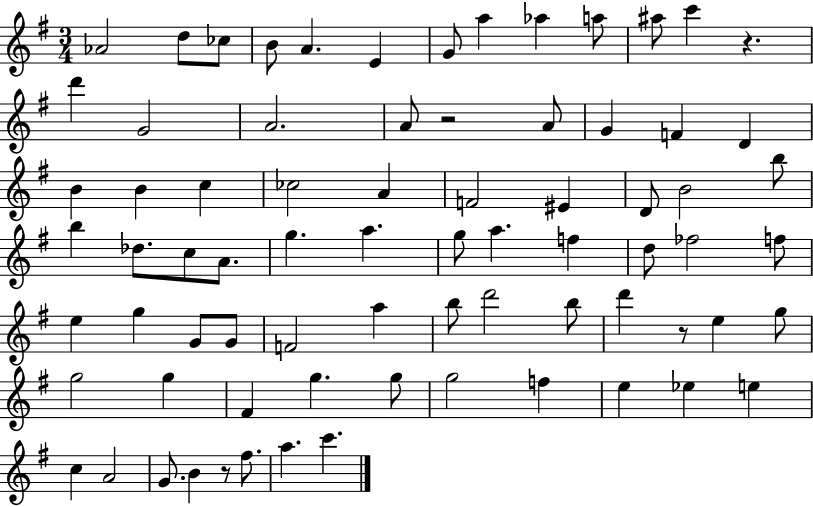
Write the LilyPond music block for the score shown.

{
  \clef treble
  \numericTimeSignature
  \time 3/4
  \key g \major
  aes'2 d''8 ces''8 | b'8 a'4. e'4 | g'8 a''4 aes''4 a''8 | ais''8 c'''4 r4. | \break d'''4 g'2 | a'2. | a'8 r2 a'8 | g'4 f'4 d'4 | \break b'4 b'4 c''4 | ces''2 a'4 | f'2 eis'4 | d'8 b'2 b''8 | \break b''4 des''8. c''8 a'8. | g''4. a''4. | g''8 a''4. f''4 | d''8 fes''2 f''8 | \break e''4 g''4 g'8 g'8 | f'2 a''4 | b''8 d'''2 b''8 | d'''4 r8 e''4 g''8 | \break g''2 g''4 | fis'4 g''4. g''8 | g''2 f''4 | e''4 ees''4 e''4 | \break c''4 a'2 | g'8. b'4 r8 fis''8. | a''4. c'''4. | \bar "|."
}